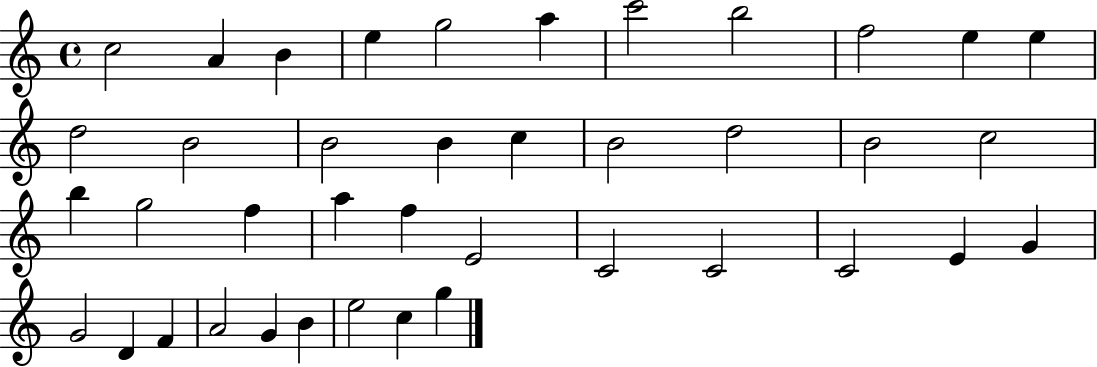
{
  \clef treble
  \time 4/4
  \defaultTimeSignature
  \key c \major
  c''2 a'4 b'4 | e''4 g''2 a''4 | c'''2 b''2 | f''2 e''4 e''4 | \break d''2 b'2 | b'2 b'4 c''4 | b'2 d''2 | b'2 c''2 | \break b''4 g''2 f''4 | a''4 f''4 e'2 | c'2 c'2 | c'2 e'4 g'4 | \break g'2 d'4 f'4 | a'2 g'4 b'4 | e''2 c''4 g''4 | \bar "|."
}